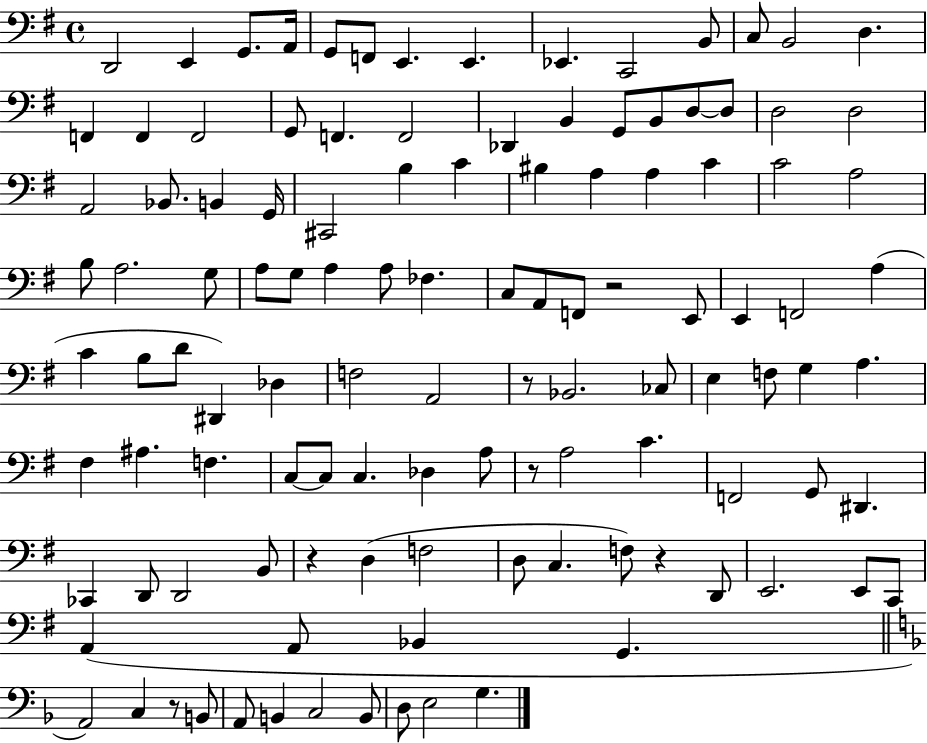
{
  \clef bass
  \time 4/4
  \defaultTimeSignature
  \key g \major
  d,2 e,4 g,8. a,16 | g,8 f,8 e,4. e,4. | ees,4. c,2 b,8 | c8 b,2 d4. | \break f,4 f,4 f,2 | g,8 f,4. f,2 | des,4 b,4 g,8 b,8 d8~ d8 | d2 d2 | \break a,2 bes,8. b,4 g,16 | cis,2 b4 c'4 | bis4 a4 a4 c'4 | c'2 a2 | \break b8 a2. g8 | a8 g8 a4 a8 fes4. | c8 a,8 f,8 r2 e,8 | e,4 f,2 a4( | \break c'4 b8 d'8 dis,4) des4 | f2 a,2 | r8 bes,2. ces8 | e4 f8 g4 a4. | \break fis4 ais4. f4. | c8~ c8 c4. des4 a8 | r8 a2 c'4. | f,2 g,8 dis,4. | \break ces,4 d,8 d,2 b,8 | r4 d4( f2 | d8 c4. f8) r4 d,8 | e,2. e,8 c,8 | \break a,4( a,8 bes,4 g,4. | \bar "||" \break \key f \major a,2) c4 r8 b,8 | a,8 b,4 c2 b,8 | d8 e2 g4. | \bar "|."
}